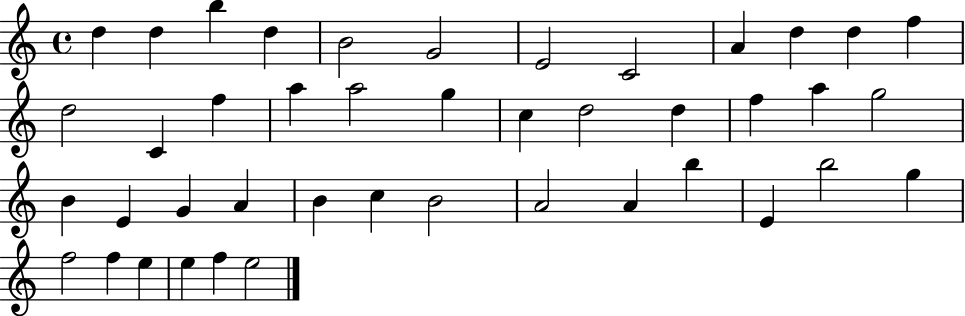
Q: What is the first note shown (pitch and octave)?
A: D5